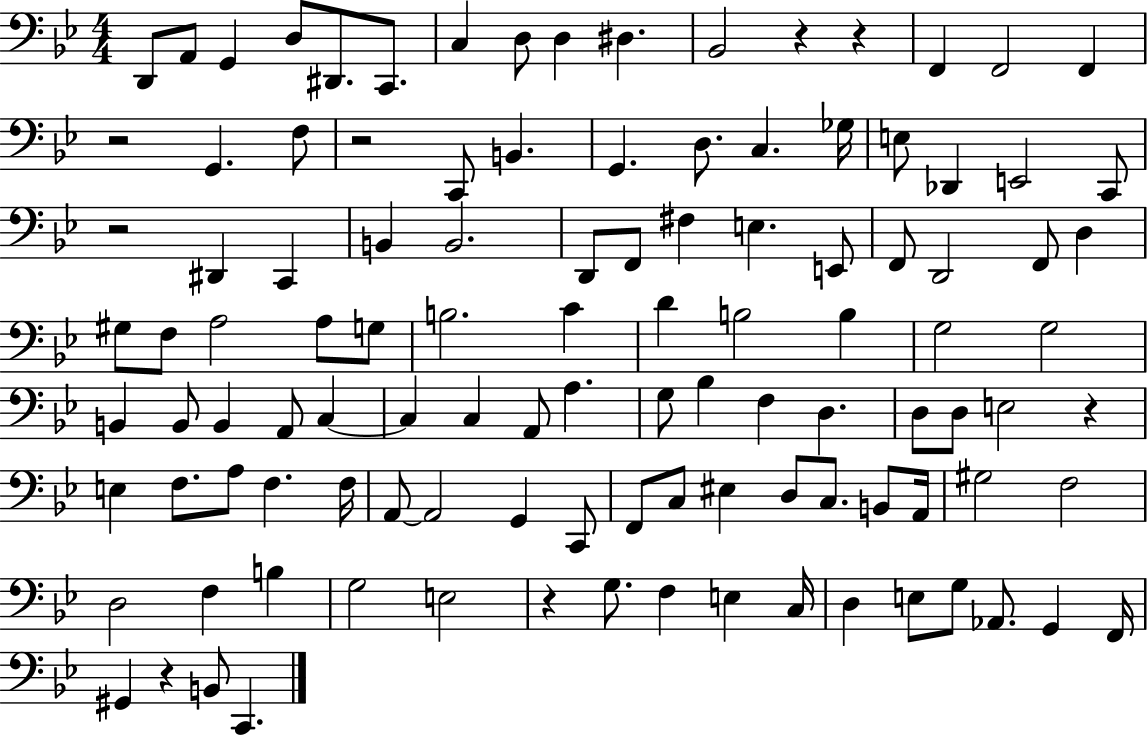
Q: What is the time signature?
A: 4/4